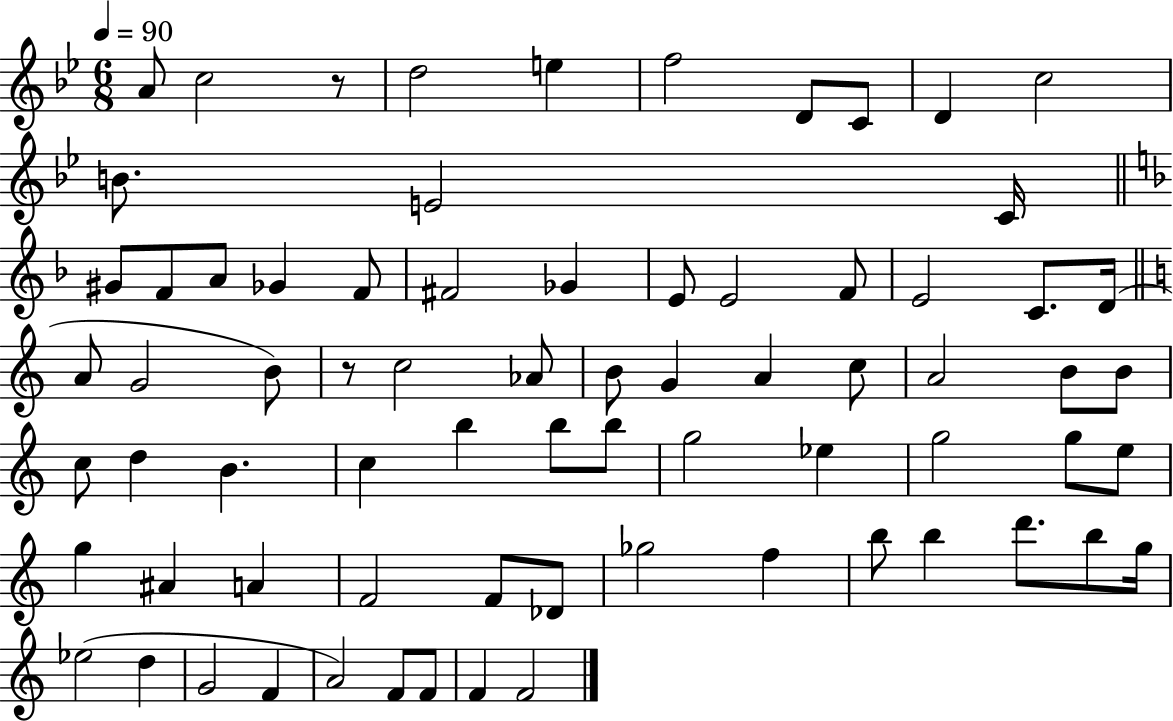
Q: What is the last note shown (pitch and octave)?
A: F4